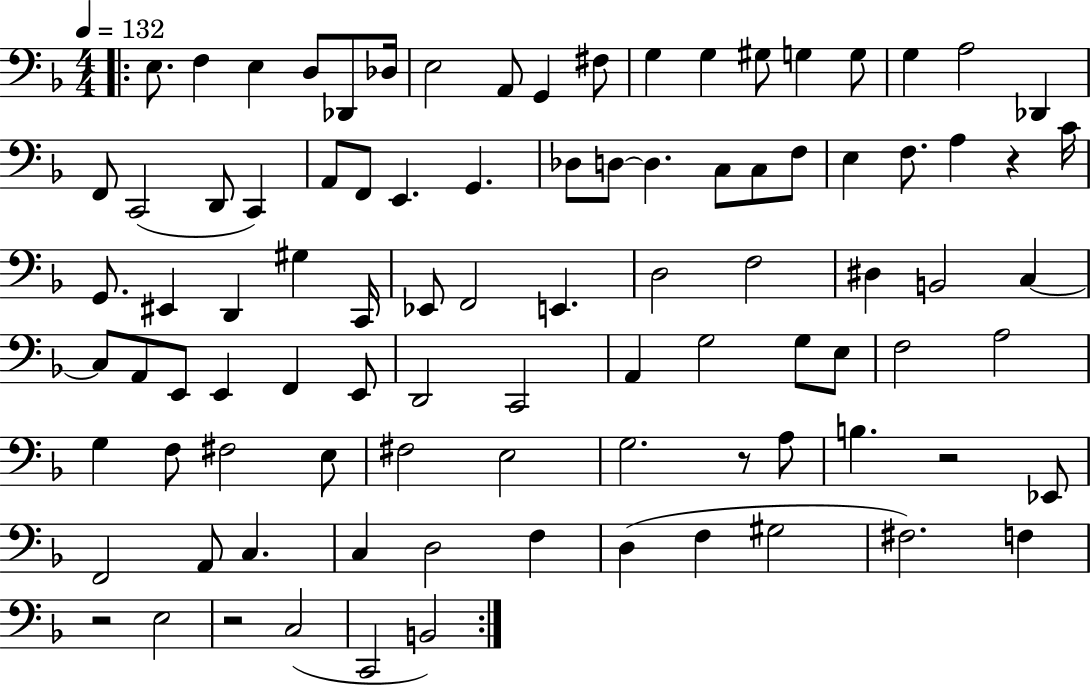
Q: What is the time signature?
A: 4/4